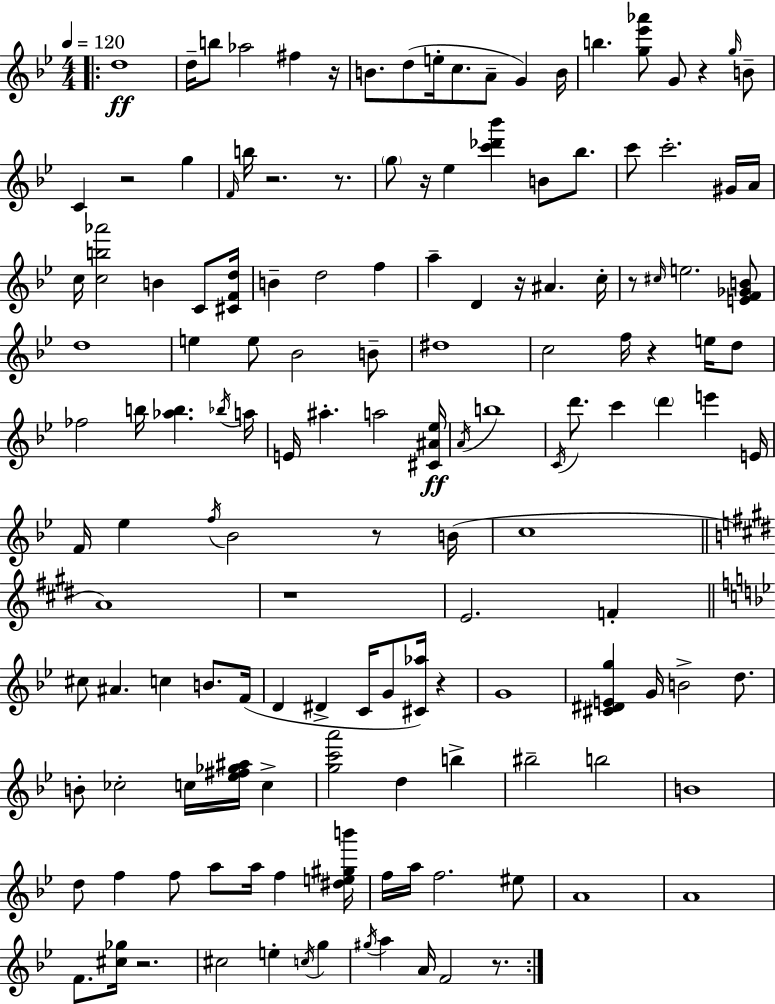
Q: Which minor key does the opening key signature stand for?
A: G minor